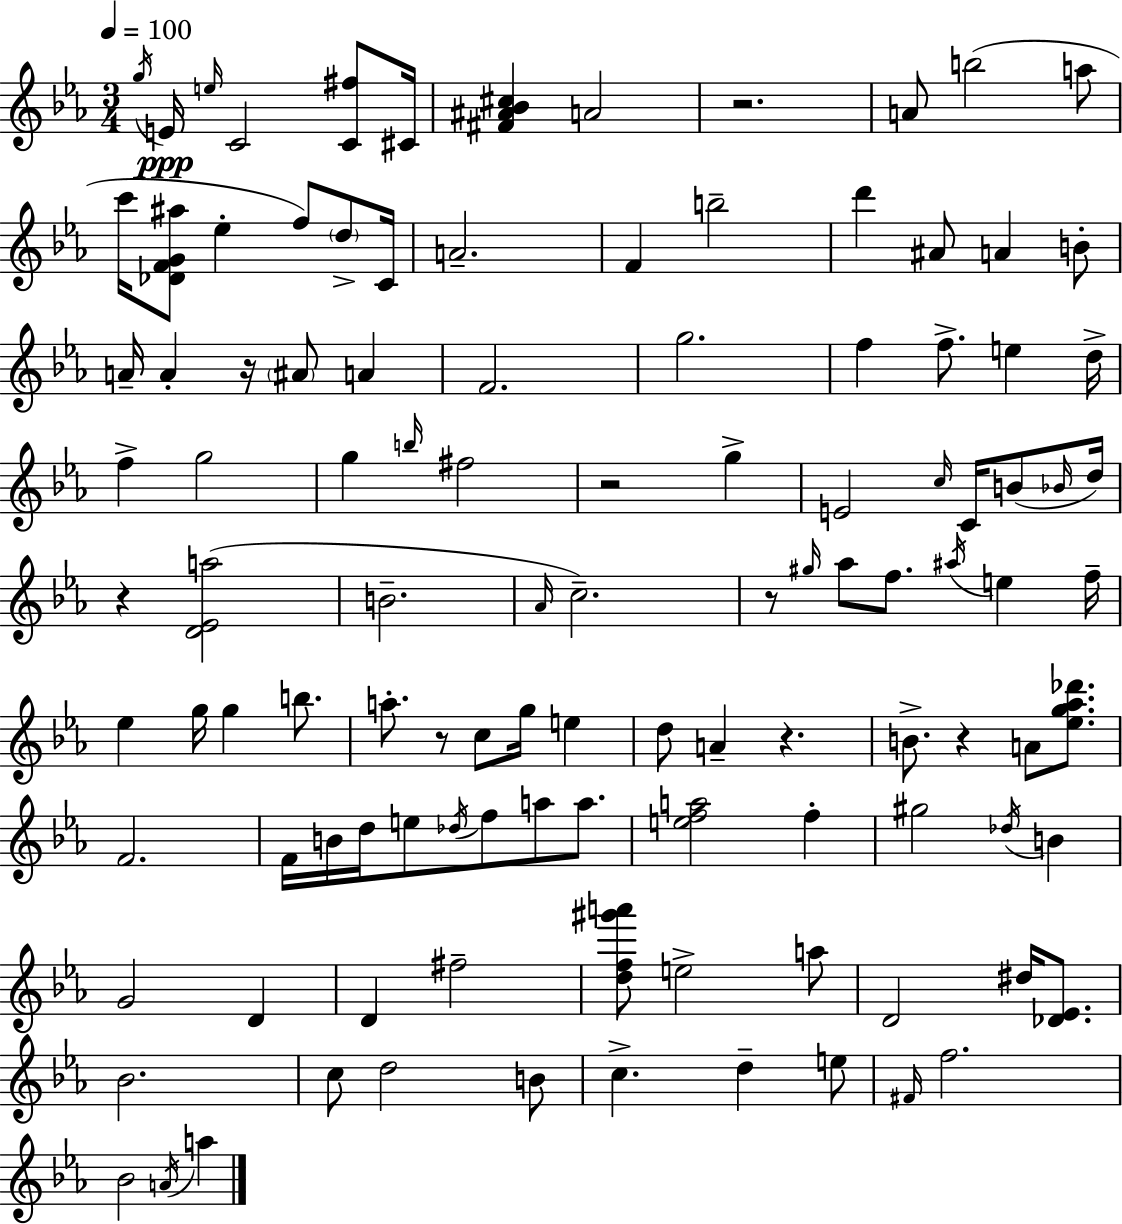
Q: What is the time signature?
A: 3/4